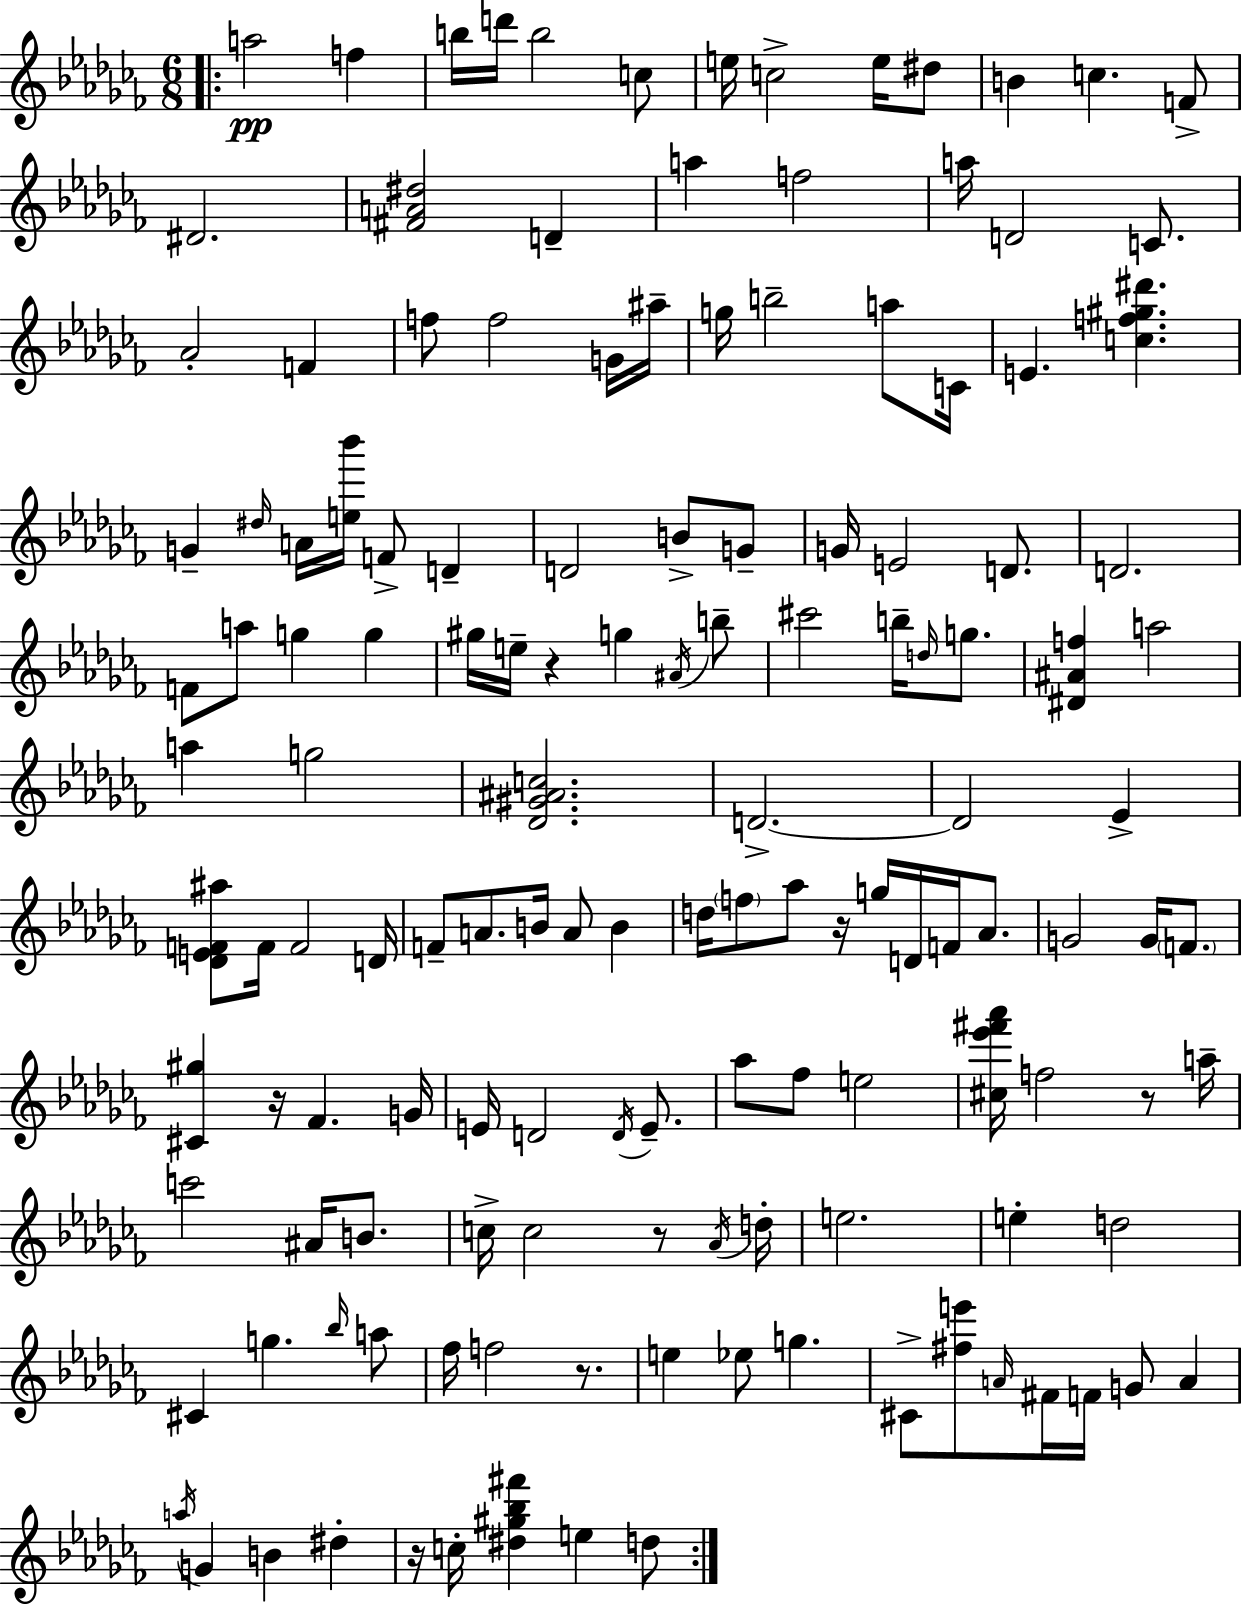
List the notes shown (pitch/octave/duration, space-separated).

A5/h F5/q B5/s D6/s B5/h C5/e E5/s C5/h E5/s D#5/e B4/q C5/q. F4/e D#4/h. [F#4,A4,D#5]/h D4/q A5/q F5/h A5/s D4/h C4/e. Ab4/h F4/q F5/e F5/h G4/s A#5/s G5/s B5/h A5/e C4/s E4/q. [C5,F5,G#5,D#6]/q. G4/q {D#5/s} A4/s [E5,Bb6]/s F4/e D4/q D4/h B4/e G4/e G4/s E4/h D4/e. D4/h. F4/e A5/e G5/q G5/q G#5/s E5/s R/q G5/q {A#4/s} B5/e C#6/h B5/s {D5/s} G5/e. [D#4,A#4,F5]/q A5/h A5/q G5/h [Db4,G#4,A#4,C5]/h. D4/h. D4/h Eb4/q [Db4,E4,F4,A#5]/e F4/s F4/h D4/s F4/e A4/e. B4/s A4/e B4/q D5/s F5/e Ab5/e R/s G5/s D4/s F4/s Ab4/e. G4/h G4/s F4/e. [C#4,G#5]/q R/s Fb4/q. G4/s E4/s D4/h {D4/s} E4/e. Ab5/e Fb5/e E5/h [C#5,Eb6,F#6,Ab6]/s F5/h R/e A5/s C6/h A#4/s B4/e. C5/s C5/h R/e {Ab4/s} D5/s E5/h. E5/q D5/h C#4/q G5/q. {Bb5/s} A5/e Fb5/s F5/h R/e. E5/q Eb5/e G5/q. C#4/e [F#5,E6]/e {A4/s} F#4/s F4/s G4/e A4/q {A5/s} G4/q B4/q D#5/q R/s C5/s [D#5,G#5,Bb5,F#6]/q E5/q D5/e